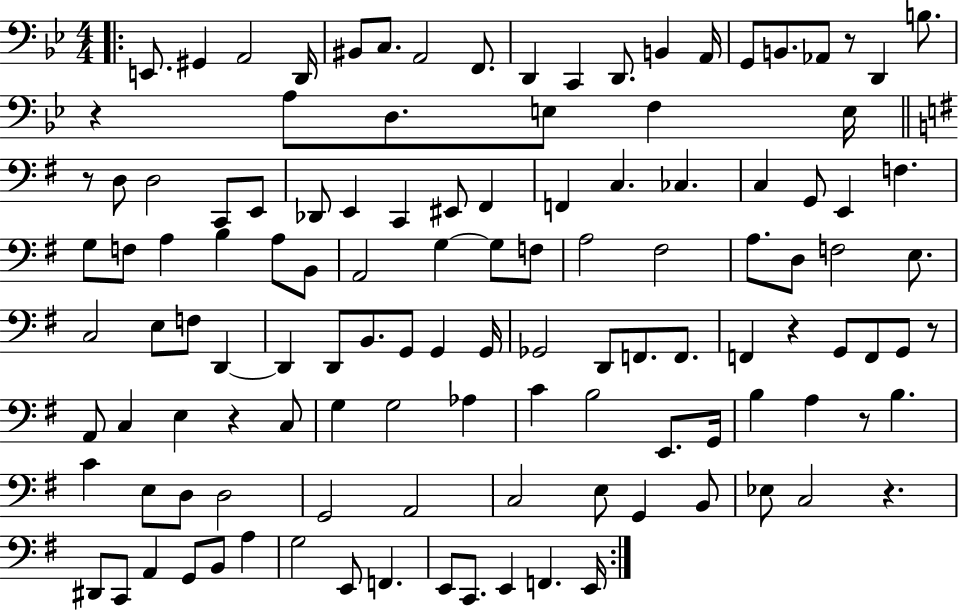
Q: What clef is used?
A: bass